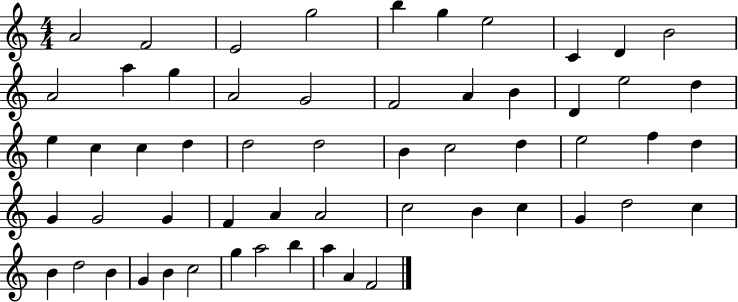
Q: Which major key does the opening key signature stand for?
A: C major